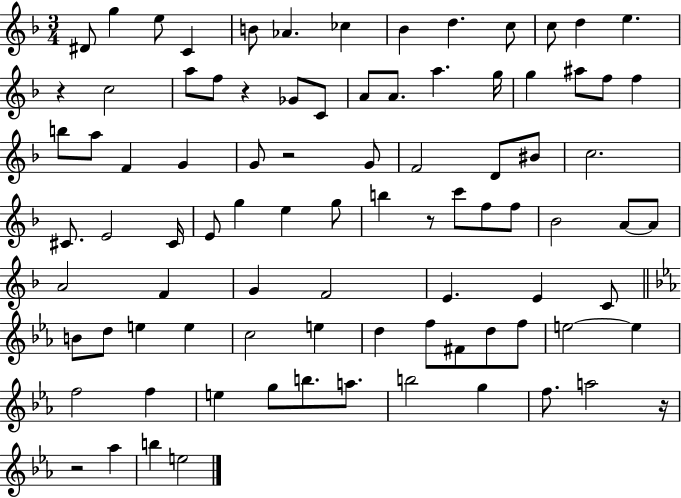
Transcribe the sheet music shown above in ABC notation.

X:1
T:
M:3/4
L:1/8
K:F
^D g2 e C2 | =B _A3 _c2 | B2 d3 c | c d2 e3 |
z2 c4 | a f z2 _G C | A A3/2 a3 g/2 | g2 ^a f f2 |
=b a F2 G2 | G z4 G | F4 D ^B | c6 |
^C3/2 E4 ^C/2 | E g2 e2 g | =b2 z c' f f | B4 A- A |
A4 F2 | G2 F4 | E3 E2 C ||
K:Cm
=B d =e2 =e2 | c4 =e2 | d2 f ^F d =f | =e4- =e2 |
f4 f2 | =e2 g =b3/2 =a3/2 | =b4 g2 | f3/2 =a4 z/2 |
z4 a2 | =b2 =e4 |]